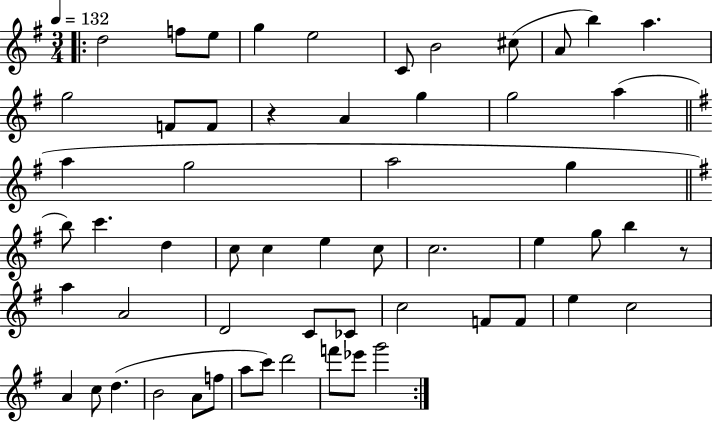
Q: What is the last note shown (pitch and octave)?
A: G6